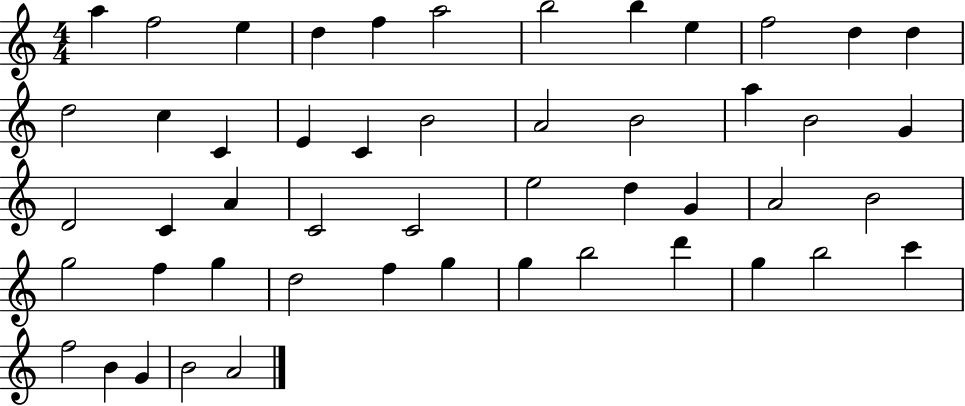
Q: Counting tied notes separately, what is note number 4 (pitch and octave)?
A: D5